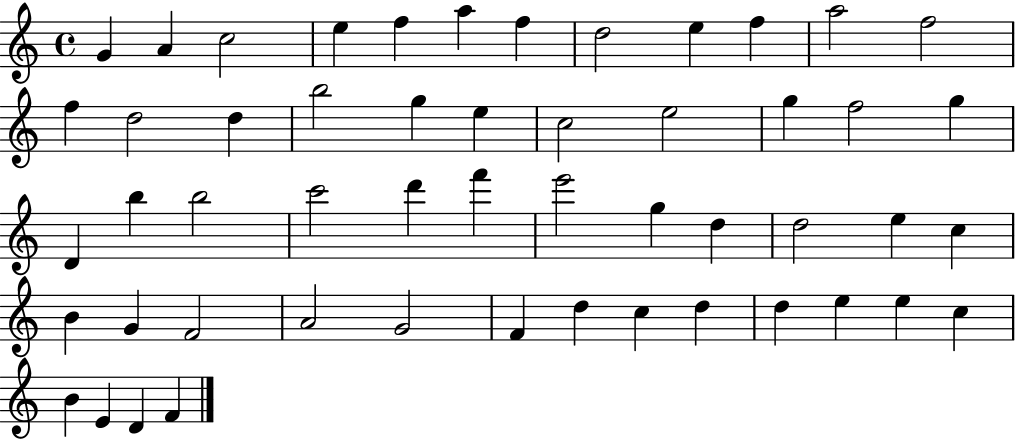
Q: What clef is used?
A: treble